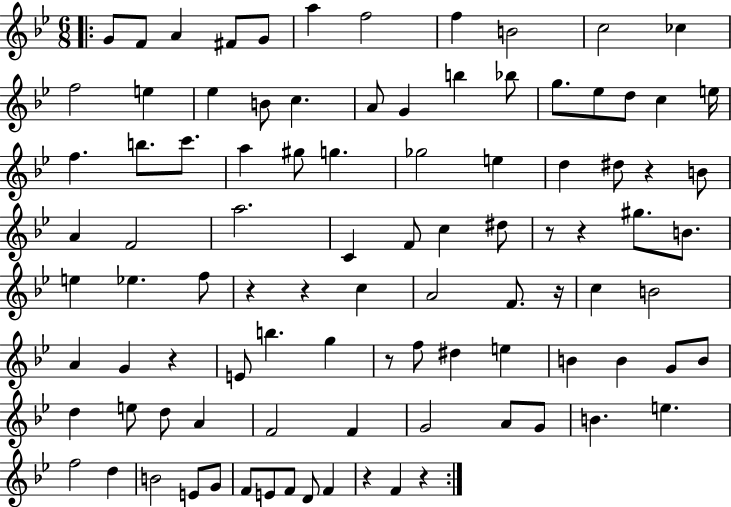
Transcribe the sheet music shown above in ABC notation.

X:1
T:
M:6/8
L:1/8
K:Bb
|: G F A2 ^F G | a2 f4 | f2 =B4 | c4 _c2 |
f4 =e2 | e2 =B c3 | A G2 =b2 _b | g3/2 e d c2 =e/2 |
f3 =b3/2 c'3/2 | a2 ^g =g3 | _g4 =e2 | d2 ^d z2 =B |
A2 F4 | a6 | C2 F c2 ^d | z z2 ^g3/2 =B3/2 |
=e2 _e3 f | z2 z2 c2 | A4 F3/2 z/2 | c2 =B4 |
A2 G2 z2 | =E =b3 g2 | z f ^d2 =e2 | =B2 =B2 G =B |
d2 =e d A2 | F4 F2 | G4 A G | =B3 =e3 |
f4 d2 | =B4 =E G | F =E F D F2 | z2 F2 z2 :|